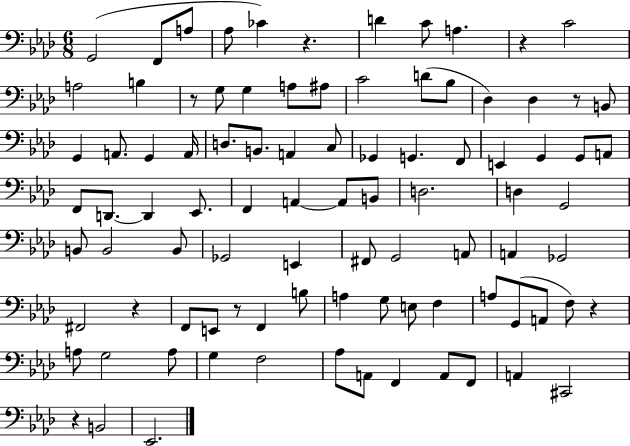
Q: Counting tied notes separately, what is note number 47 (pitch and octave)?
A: G2